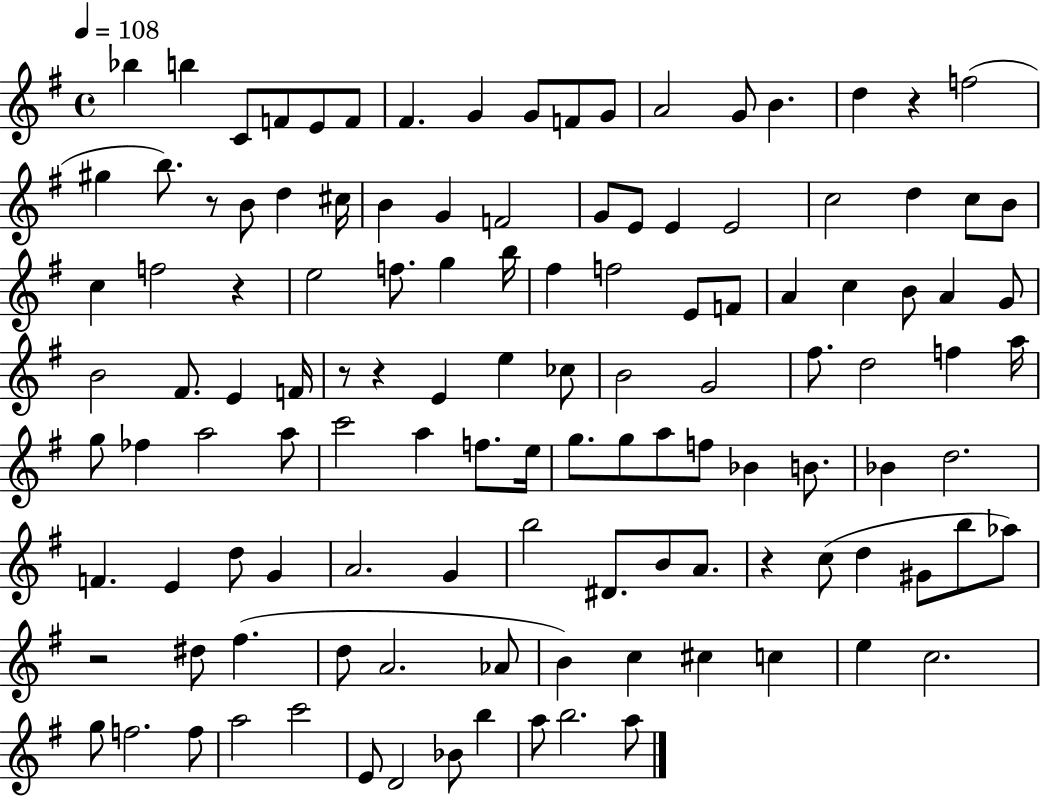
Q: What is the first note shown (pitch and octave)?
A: Bb5